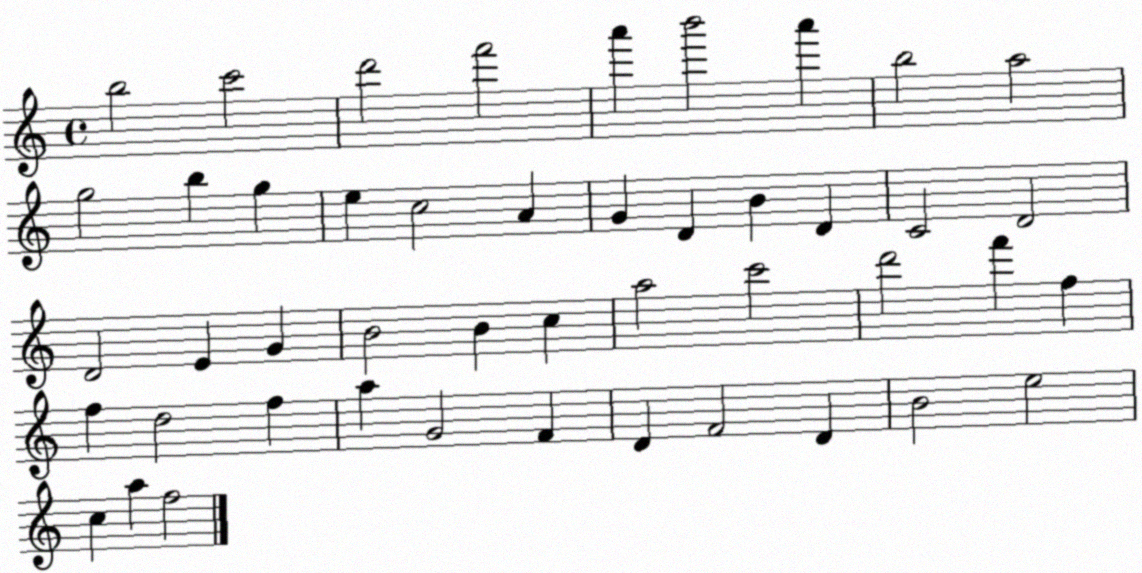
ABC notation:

X:1
T:
M:C
L:1/8
K:C
b4 c'4 | d'4 f'4 | a'2 b'4 a'2 | b4 a4 |
g4 b2 g2 | e2 c4 A2 | G2 D2 B2 D2 | C4 D4 |
D4 E2 G2 | B4 B2 c2 | a4 c'4 | d'4 f'2 f2 |
f2 d4 f2 | a2 G4 F2 | D2 F4 D2 | B4 e4 |
c2 a2 f4 |]